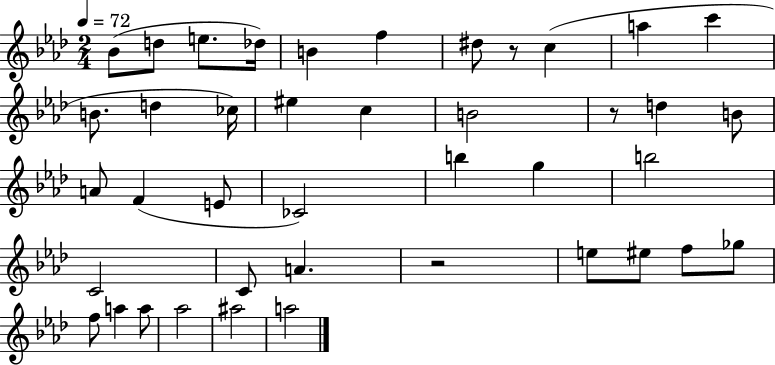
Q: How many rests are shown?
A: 3